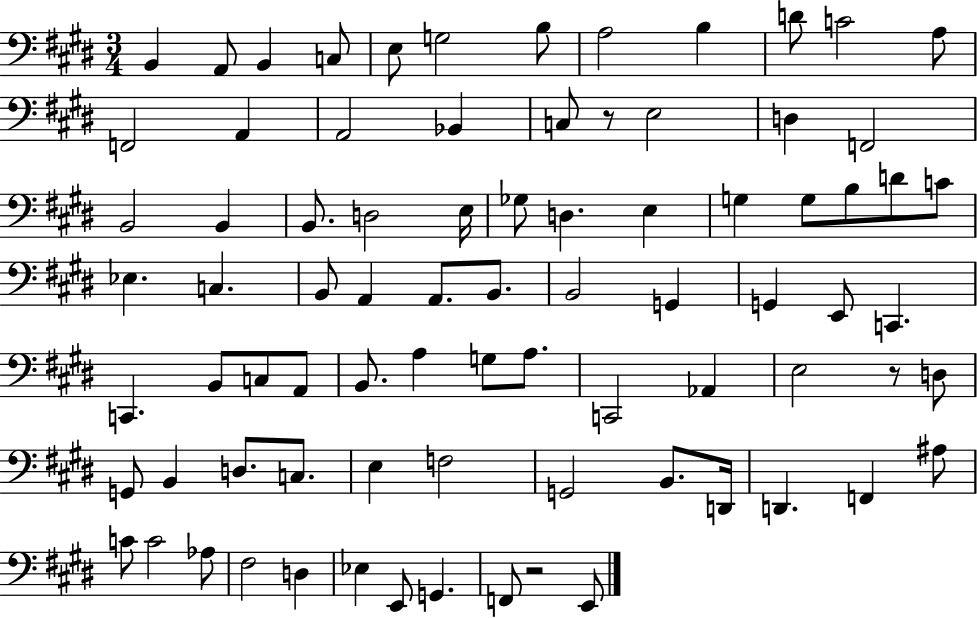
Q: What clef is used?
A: bass